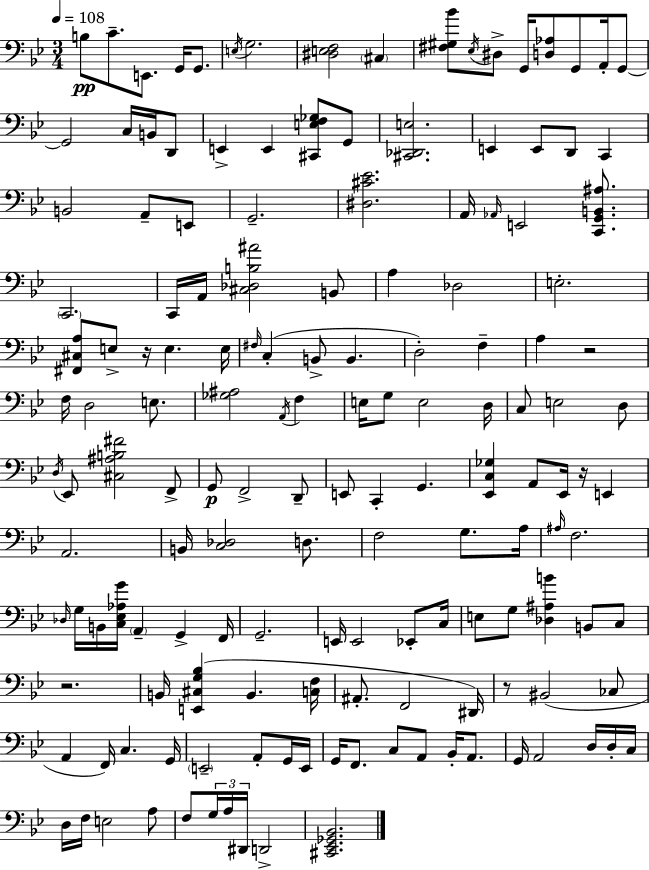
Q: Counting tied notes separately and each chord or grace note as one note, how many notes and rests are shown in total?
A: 154